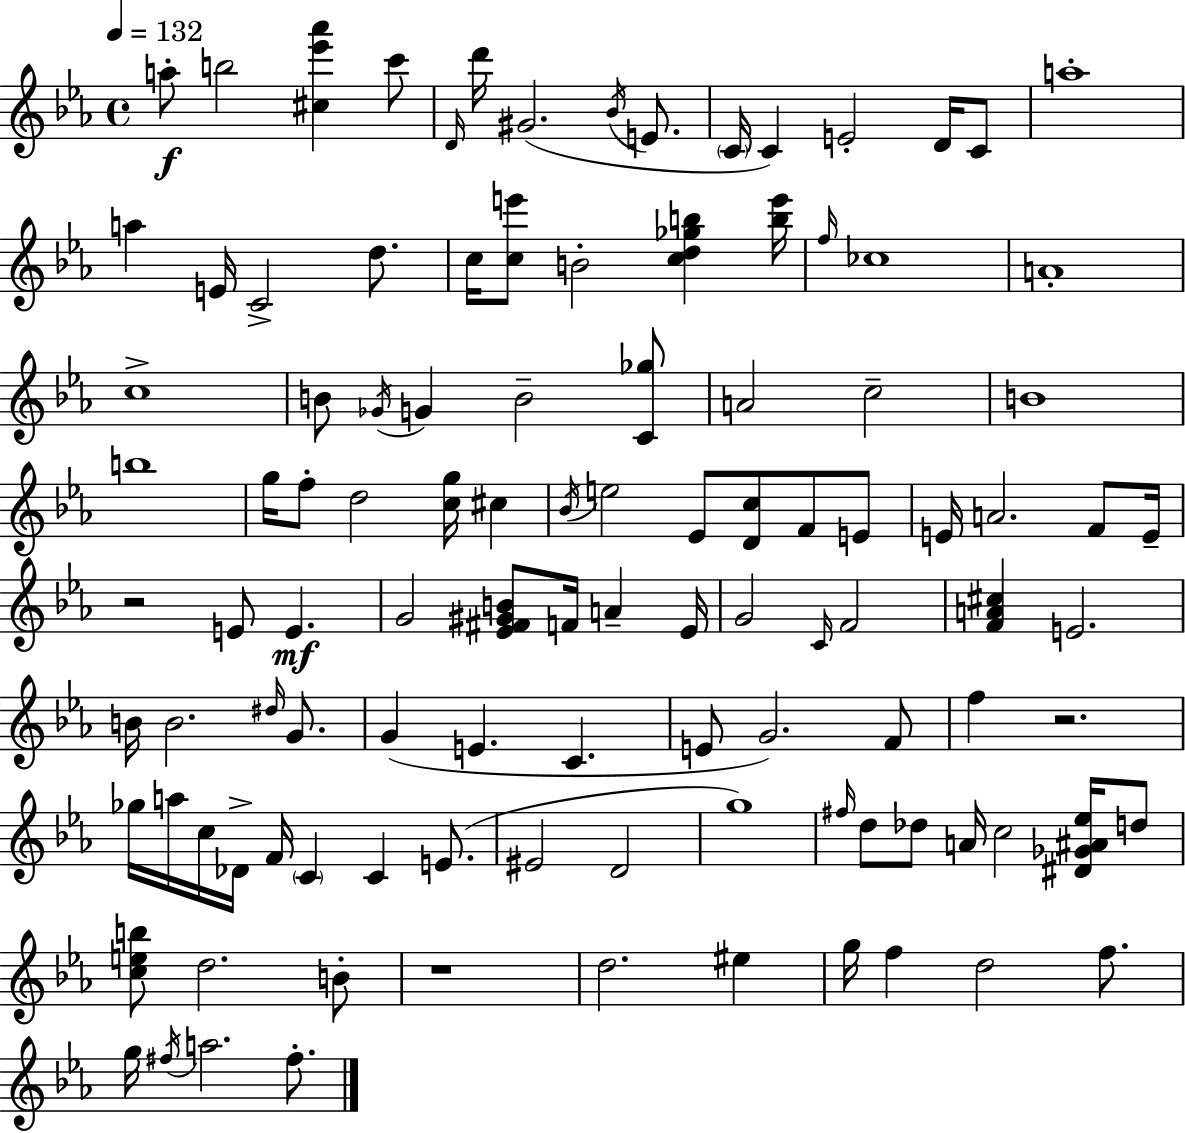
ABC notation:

X:1
T:
M:C
L:1/8
Q:1/4=132
K:Eb
!f!.=a =b4 [^ce'_a']2 =c' | {D/2} d'/2 (^G6 {/B/2} =E3/2 | C/2 C2) .=E4 D/2 C | .=a8 |
=a2 =E/2 !accent!C4 d3/2 | c/2 [c=e'] .=B4 [cd_g=b]2 [=b=e']/2 | {f/2} _c8 | .=A8 |
!accent!c8 | =B {/_G/2} =G2 !tenuto!=B4 [C_g] | =A4 !tenuto!c4 | =B8 |
=b8 | g/2 .f d4 [cg]/2 ^c2 | {/B/2} =e4 _E [Dc] F =E | =E/2 =A6 F !tenuto!=E/2 |
z4 =E !mf!=E3 | G4 [E^F^G=B] =F/2 !tenuto!=A2 E/2 | G4 {C/2} F4 | [F=A^c]2 =E6 |
=B/2 =B6 {^d/2} G3/2 | (G2 =E3 C3 | =E G6) F | f2 z6 |
_g/2 =a/2 c/2 !accent!_D/2 F/2 C2 C2 (=E3/2 | ^E4 D4 | g8) | {^f/2} d _d =A/2 c4 [^D_G^Ae]/2 =d |
[c=e=b] d6 .=B | z8 | d6 ^e2 | g/2 f2 d4 f3/2 |
g/2 {/^f/2} =a6 .^f3/2 |]